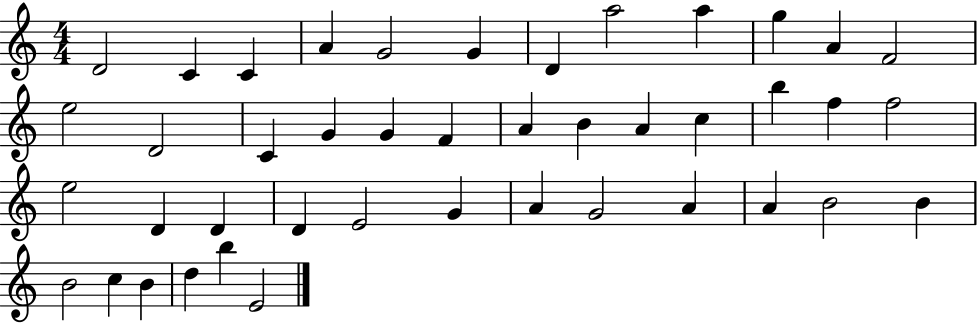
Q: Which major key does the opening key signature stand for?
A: C major